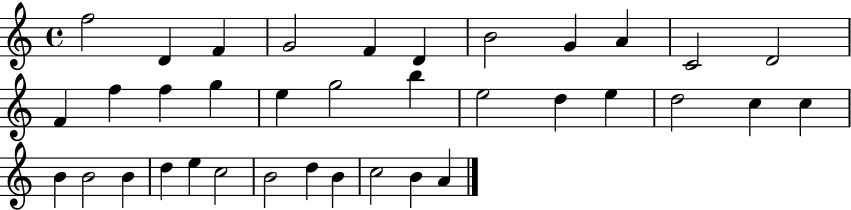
F5/h D4/q F4/q G4/h F4/q D4/q B4/h G4/q A4/q C4/h D4/h F4/q F5/q F5/q G5/q E5/q G5/h B5/q E5/h D5/q E5/q D5/h C5/q C5/q B4/q B4/h B4/q D5/q E5/q C5/h B4/h D5/q B4/q C5/h B4/q A4/q